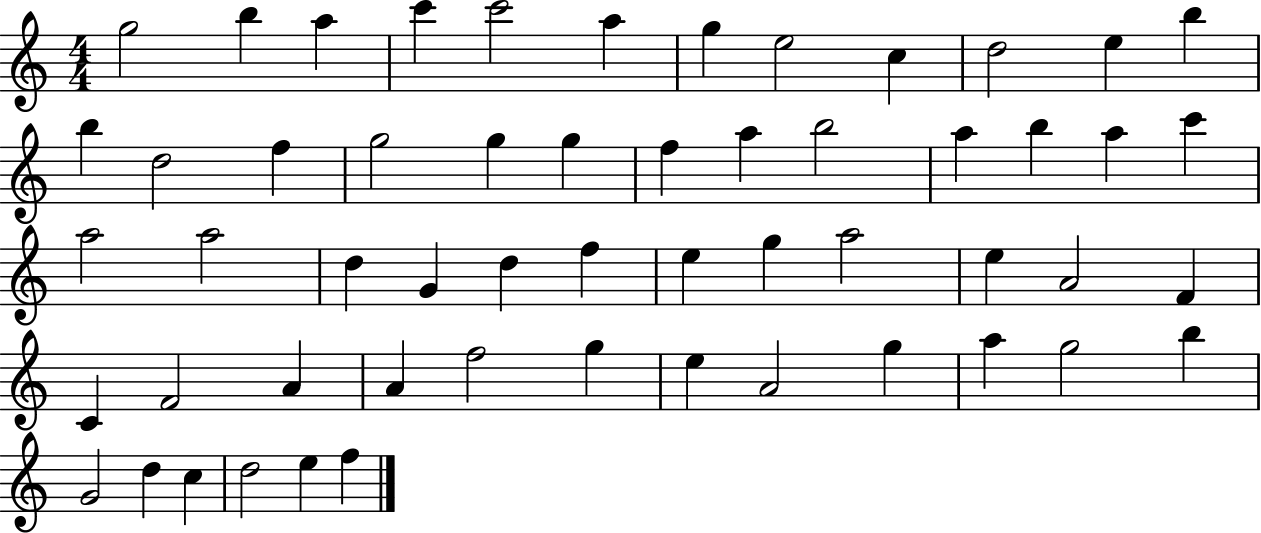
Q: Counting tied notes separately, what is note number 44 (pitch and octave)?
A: E5